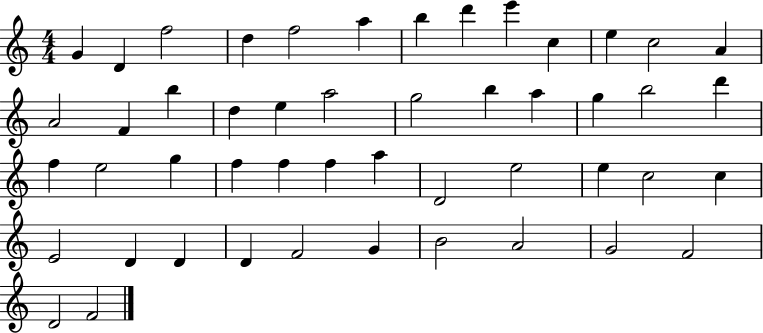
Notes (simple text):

G4/q D4/q F5/h D5/q F5/h A5/q B5/q D6/q E6/q C5/q E5/q C5/h A4/q A4/h F4/q B5/q D5/q E5/q A5/h G5/h B5/q A5/q G5/q B5/h D6/q F5/q E5/h G5/q F5/q F5/q F5/q A5/q D4/h E5/h E5/q C5/h C5/q E4/h D4/q D4/q D4/q F4/h G4/q B4/h A4/h G4/h F4/h D4/h F4/h